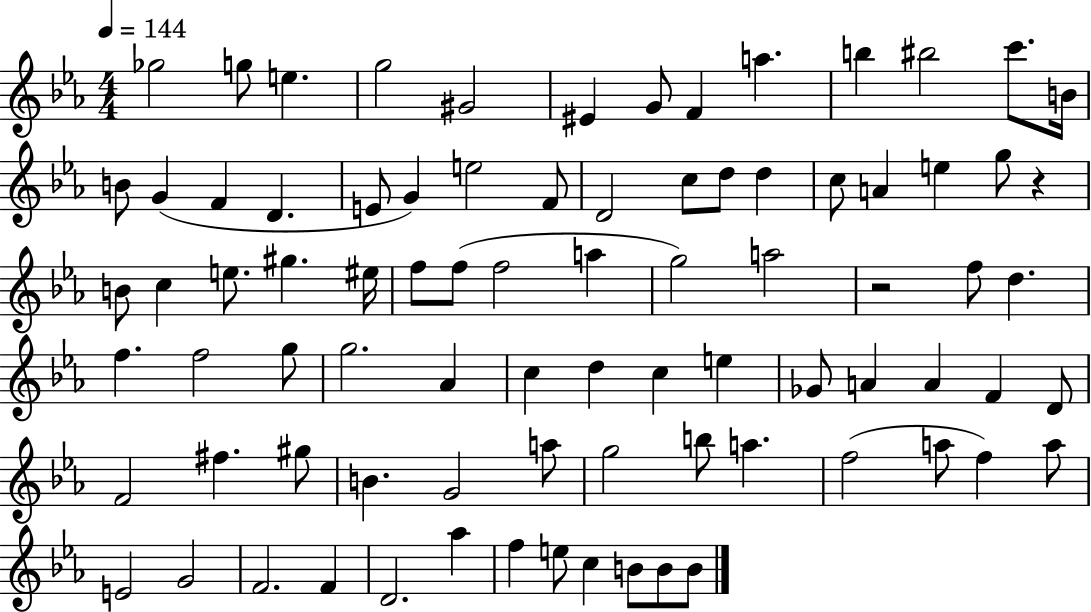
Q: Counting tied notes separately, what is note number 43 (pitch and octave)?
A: F5